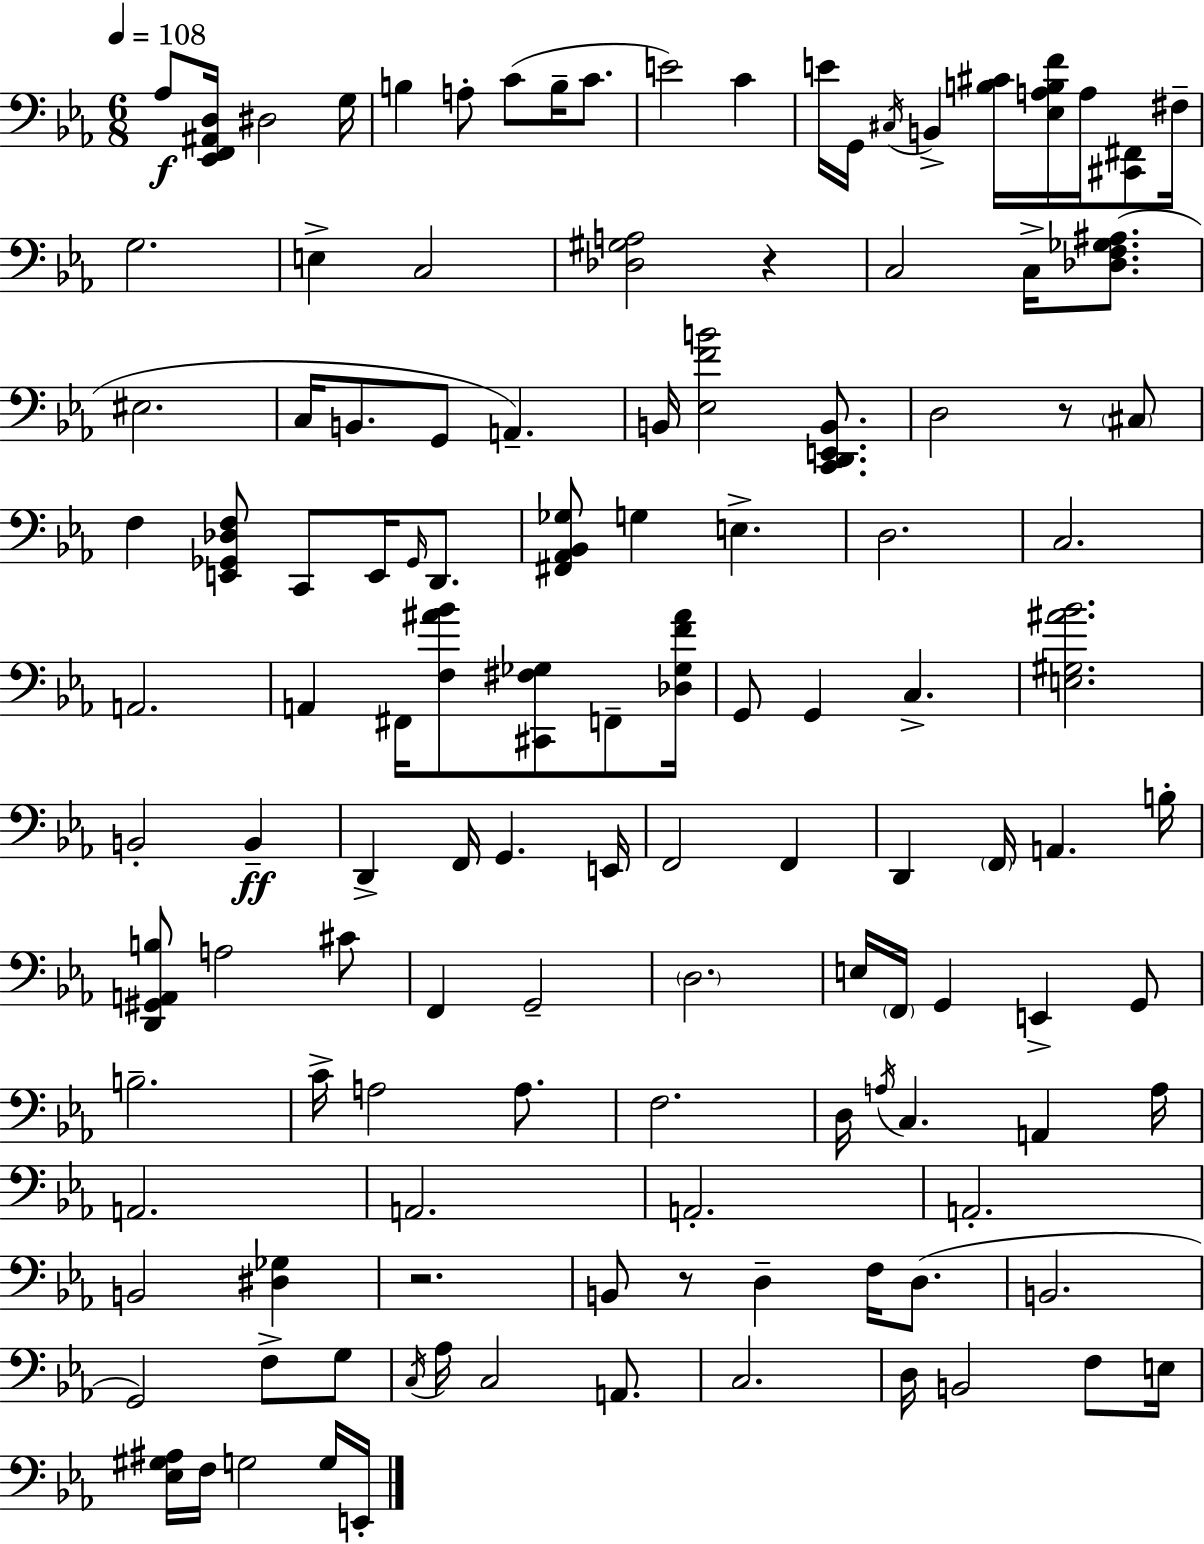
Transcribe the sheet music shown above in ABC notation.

X:1
T:
M:6/8
L:1/8
Q:1/4=108
K:Cm clef=bass
!f!A, [E,,F,,^A,,D,]/2 ^D,4 G,/2 | =B,2 .=A, (C !tenuto!=B,/2 C3/2 | =E4) C2 | =E/2 G,,/2 {/^C,/2} !accent!=B,,2 [=B,^C]/2 [_E,=A,=B,F]/2 =A,/2 [^C,,^F,,] !tenuto!^F,/2 |
G,6 | !accent!=E,2 C,4 | [_D,^G,=A,]4 z2 | C,4 !accent!C,/2 ([_D,F,_G,^A,]3/2 |
^E,6 | C,/2 =B,,3/2 G,, !tenuto!=A,,3) | =B,,/2 [E,F=B]4 [C,,D,,=E,,=B,,]3/2 | D,4 z ^C, |
F,2 [=E,,_G,,_D,F,] C,, =E,,/2 {_G,,/2} =D,,3/2 | [^F,,A,,B,,_G,] =G,2 !accent!=E,3 | D,6 | C,6 |
=A,,6 | =A,,2 ^F,,/2 [=F,^AB] [^C,,^F,_G,] !tenuto!=F,, [_D,_G,=F^A]/2 | G,, G,,2 !accent!C,3 | [=E,^G,^AB]6 |
.=B,,4 !ff!!tenuto!=B,,2 | !accent!D,,2 F,,/2 G,,3 =E,,/2 | F,,4 F,,2 | D,,2 F,,/2 =A,,3 .=B,/2 |
[D,,^G,,=A,,=B,] =A,4 ^C | F,,2 !tenuto!G,,4 | D,6 | =E,/2 F,,/2 G,,2 !accent!=E,,2 G,, |
!tenuto!=B,6 | !accent!C/2 =A,4 =A,3/2 | F,6 | D,/2 {/=A,/2} C,3 =A,,2 =A,/2 |
=A,,6 | =A,,6 | .=A,,6 | .=A,,6 |
=B,,4 [^D,_G,]2 | z6 | =B,, z !tenuto!D,2 F,/2 (D,3/2 | =B,,6 |
G,,4) !accent!F, G, | {/C,/2} A,/2 C,4 =A,,3/2 | C,6 | D,/2 =B,,4 F, =E,/2 |
[E,^G,^A,]/2 F,/2 =G,4 =G,/2 .=E,,/2 |]